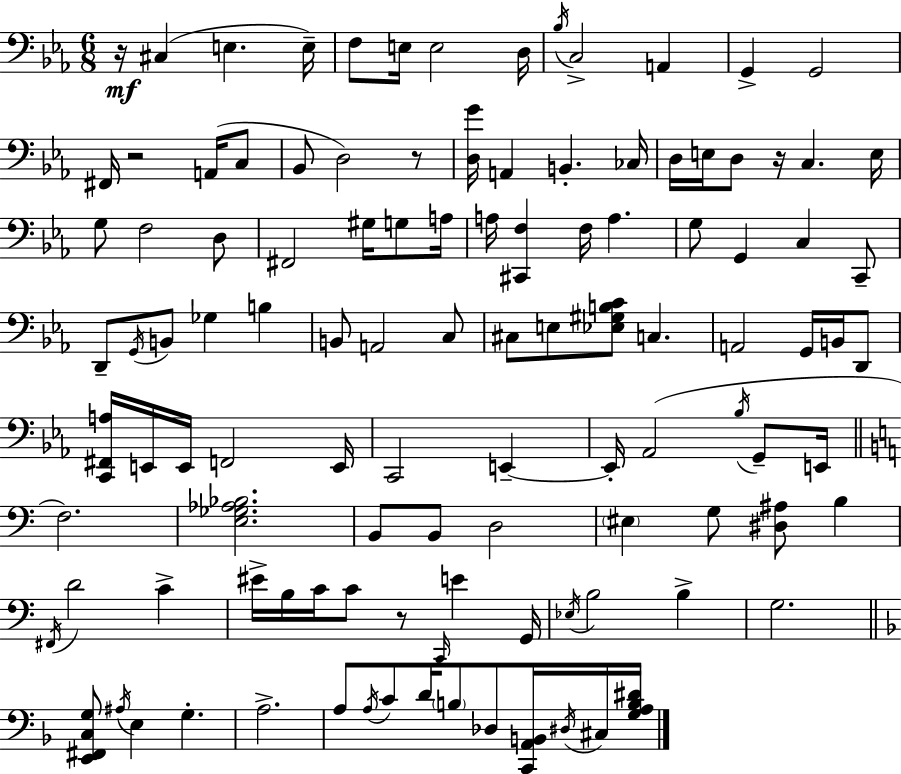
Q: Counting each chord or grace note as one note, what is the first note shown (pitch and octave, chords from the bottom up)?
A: C#3